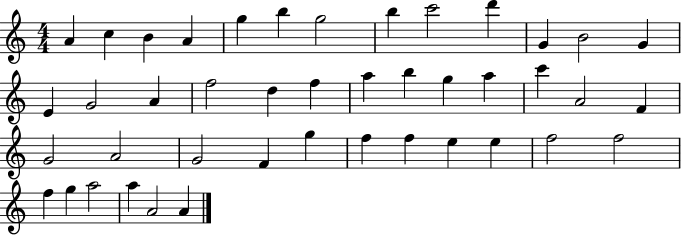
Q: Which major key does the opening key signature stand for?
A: C major